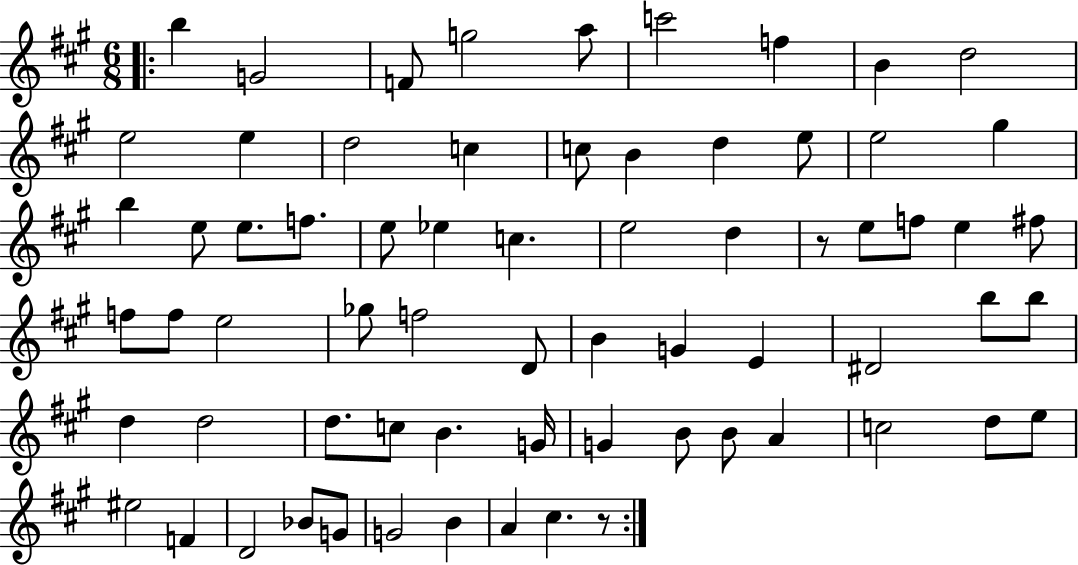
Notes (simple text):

B5/q G4/h F4/e G5/h A5/e C6/h F5/q B4/q D5/h E5/h E5/q D5/h C5/q C5/e B4/q D5/q E5/e E5/h G#5/q B5/q E5/e E5/e. F5/e. E5/e Eb5/q C5/q. E5/h D5/q R/e E5/e F5/e E5/q F#5/e F5/e F5/e E5/h Gb5/e F5/h D4/e B4/q G4/q E4/q D#4/h B5/e B5/e D5/q D5/h D5/e. C5/e B4/q. G4/s G4/q B4/e B4/e A4/q C5/h D5/e E5/e E#5/h F4/q D4/h Bb4/e G4/e G4/h B4/q A4/q C#5/q. R/e